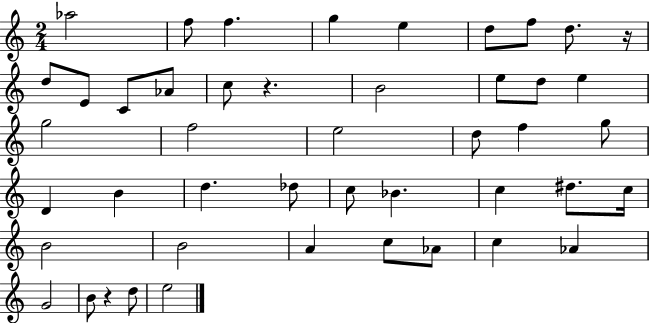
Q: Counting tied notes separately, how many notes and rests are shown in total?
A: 46